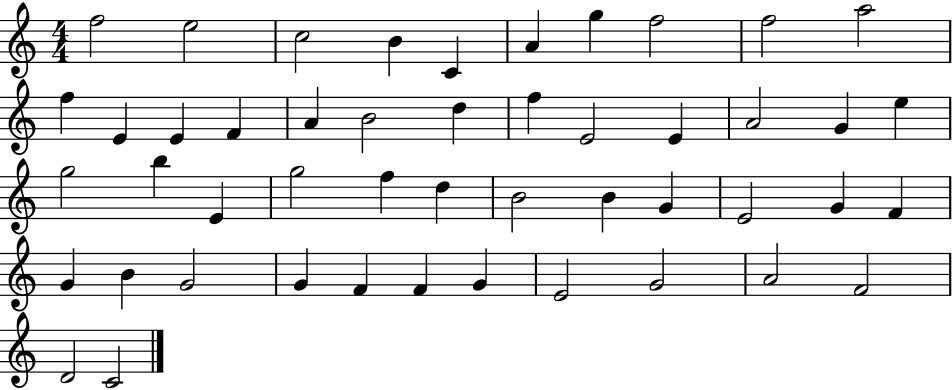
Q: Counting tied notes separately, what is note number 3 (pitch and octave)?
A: C5